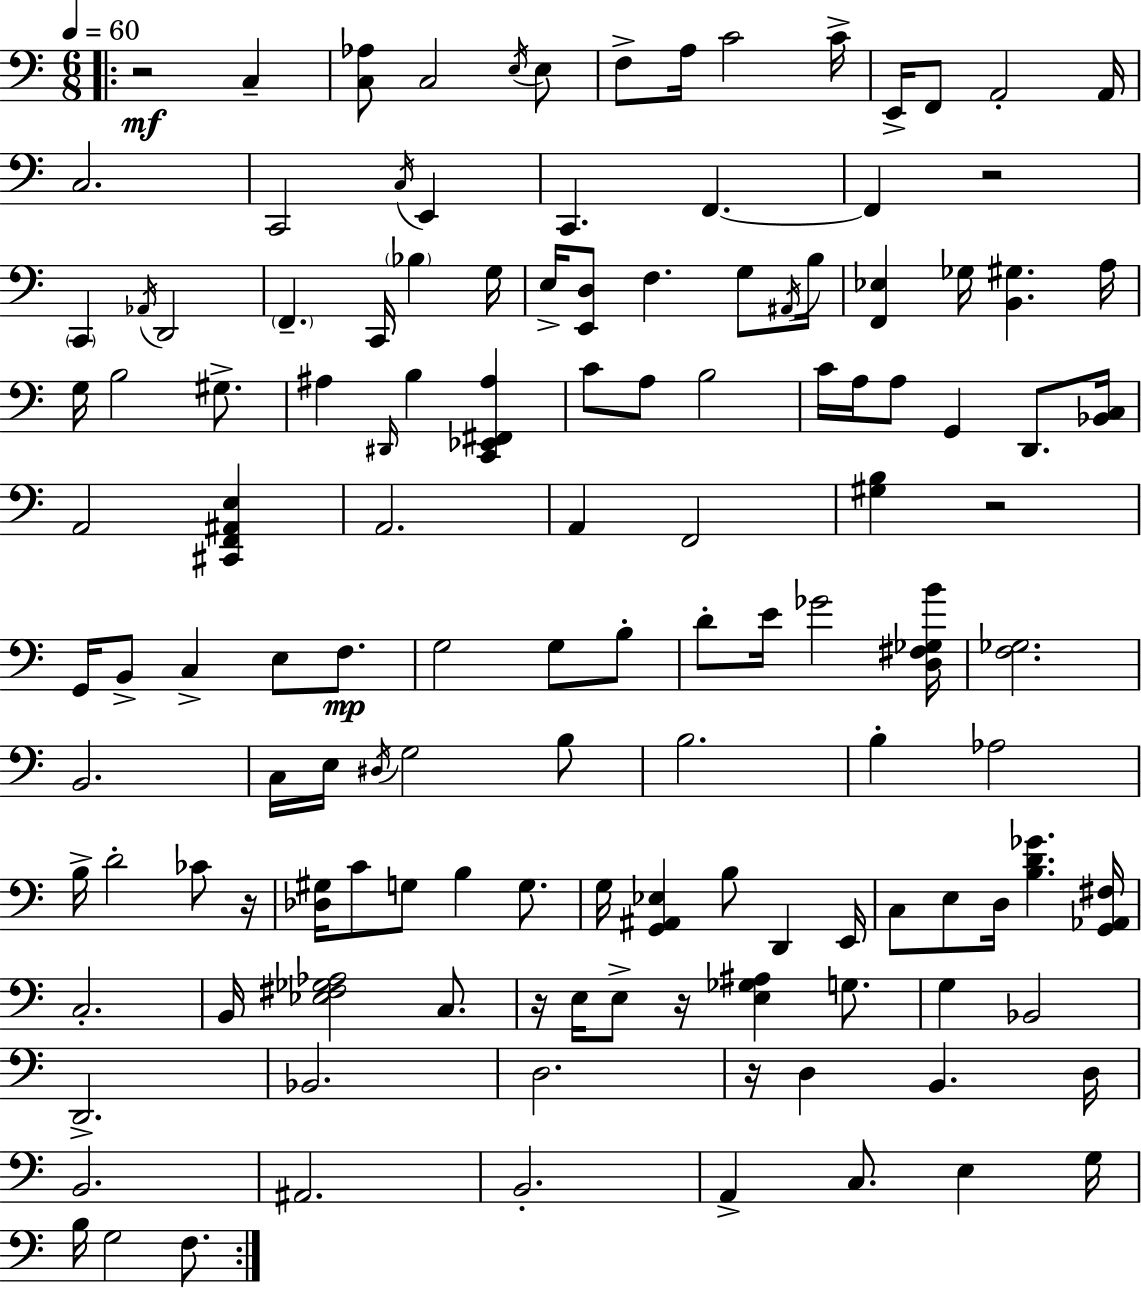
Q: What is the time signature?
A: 6/8